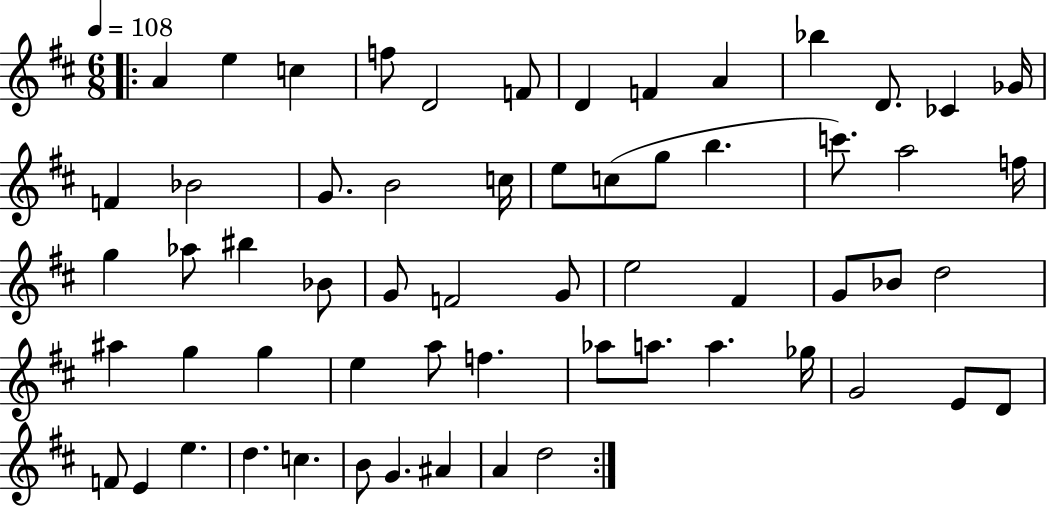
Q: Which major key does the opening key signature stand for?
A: D major